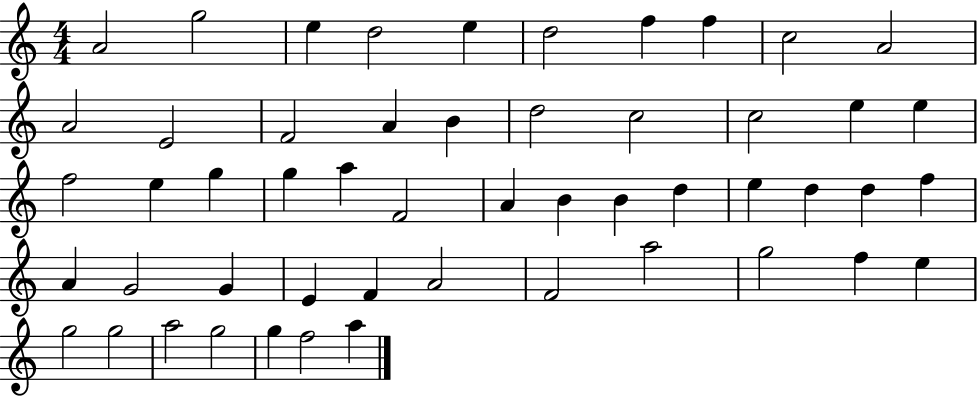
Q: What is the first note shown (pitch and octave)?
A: A4